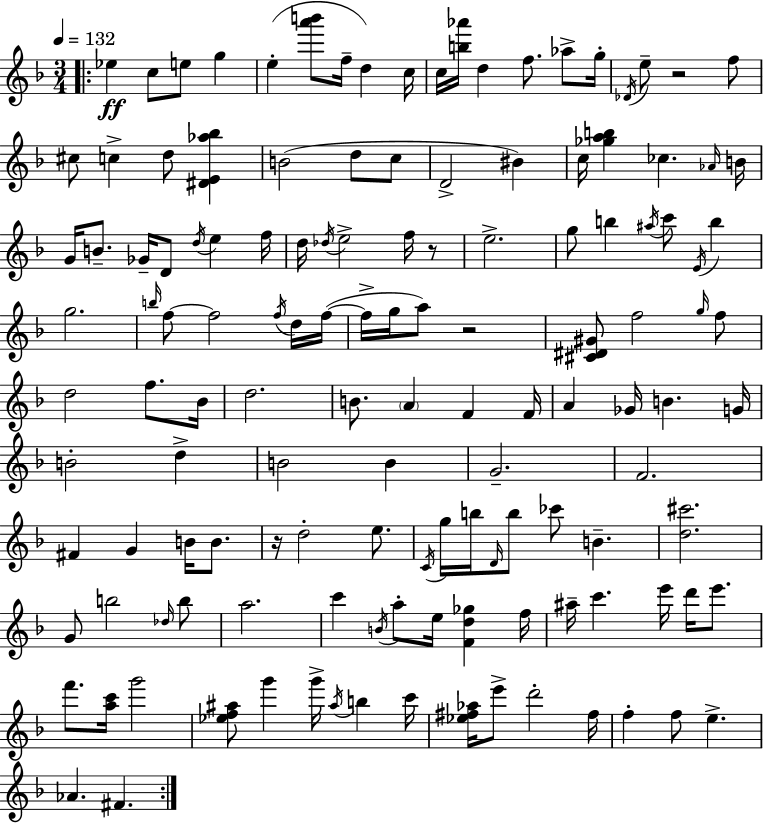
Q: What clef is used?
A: treble